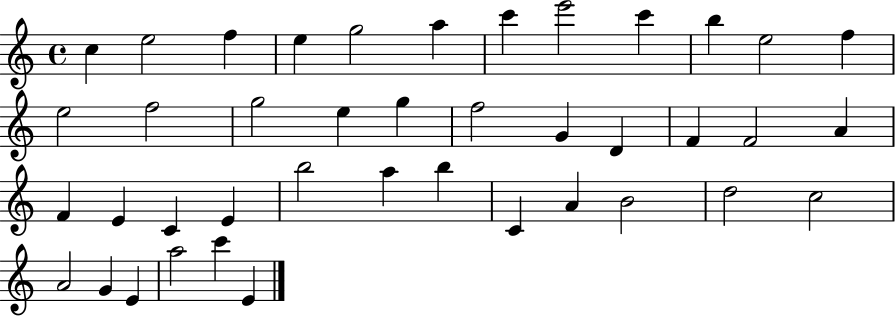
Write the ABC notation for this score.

X:1
T:
M:C
L:1/8
K:C
c2 e4 f2 | e2 g4 a2 | c'2 e'4 c'2 | b2 e4 f2 |
e4 f4 | g4 e2 g2 | f4 G2 D2 | F2 F4 A2 |
F2 E2 C2 E2 | b4 a2 b2 | C2 A2 B4 | d4 c4 |
A4 G2 E2 | a4 c'2 E2 |]